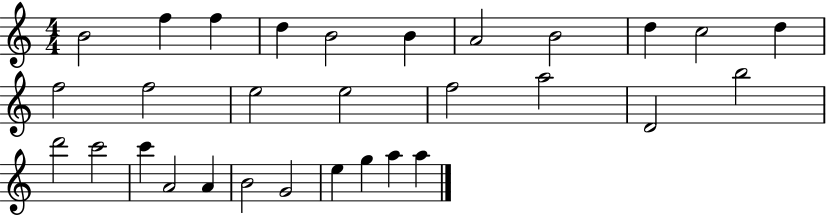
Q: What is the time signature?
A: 4/4